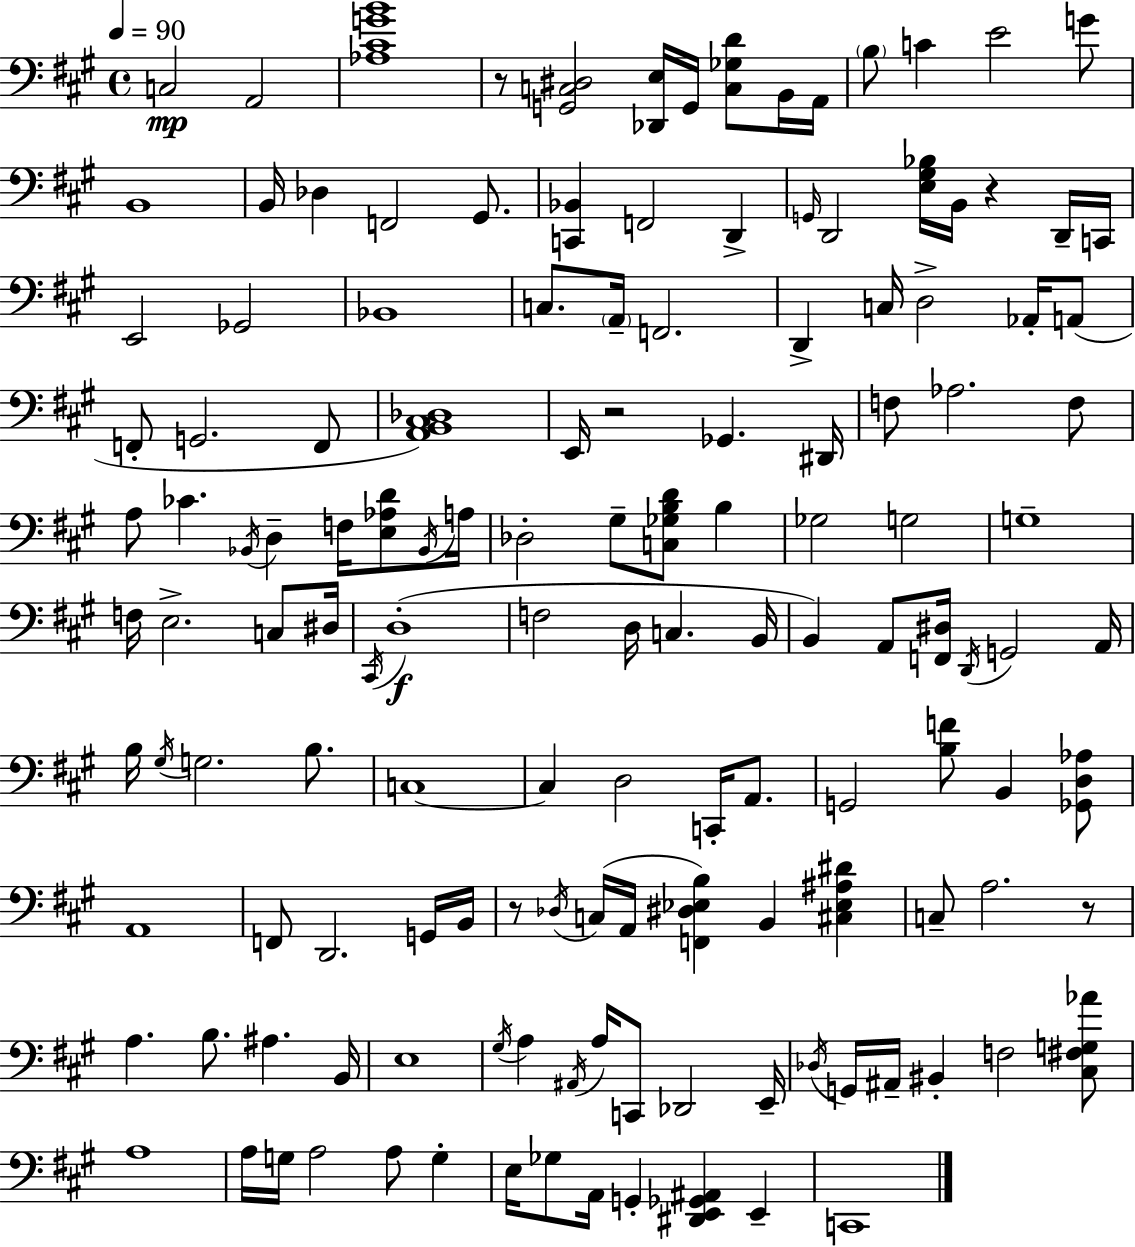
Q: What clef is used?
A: bass